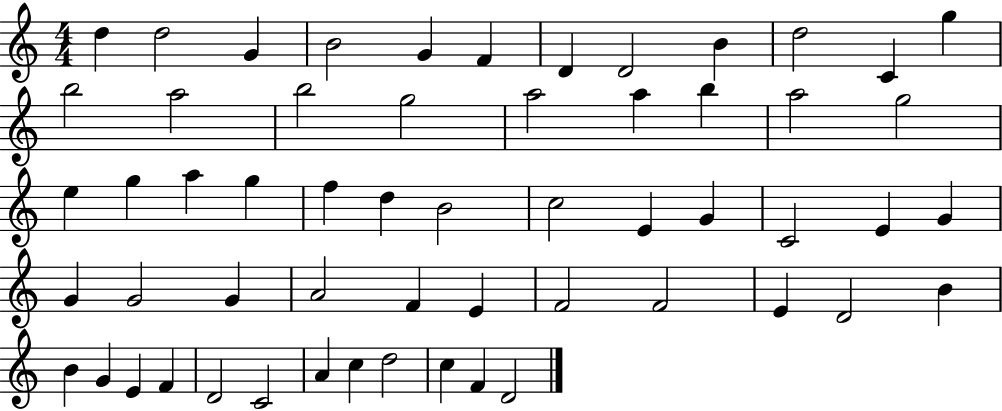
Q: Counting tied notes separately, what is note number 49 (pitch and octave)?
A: F4